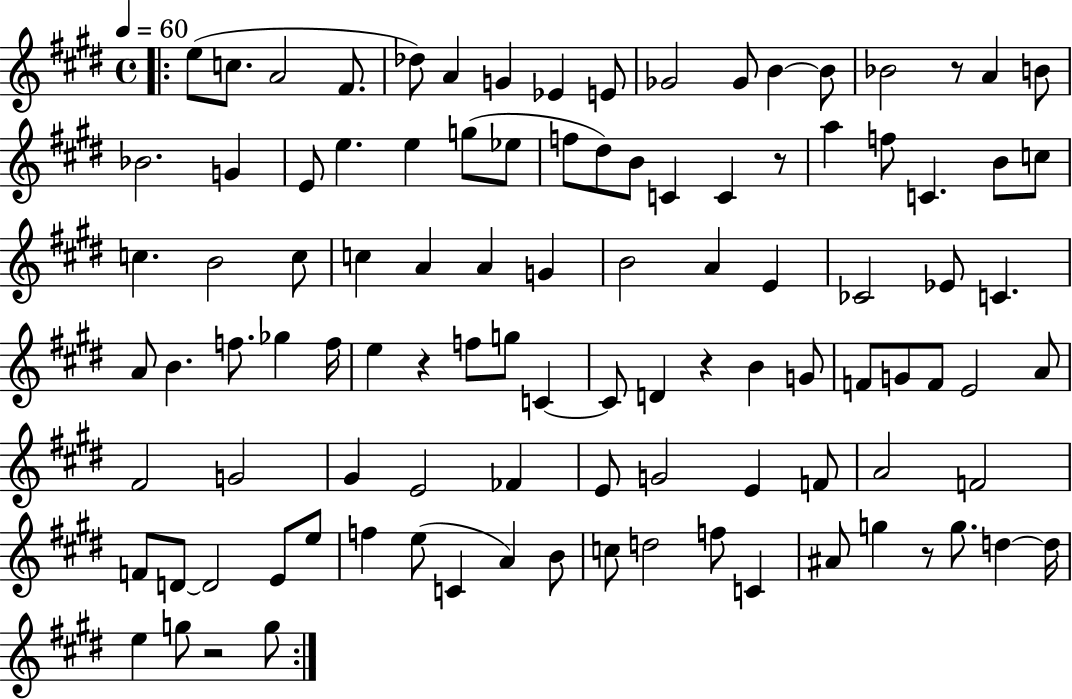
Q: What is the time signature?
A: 4/4